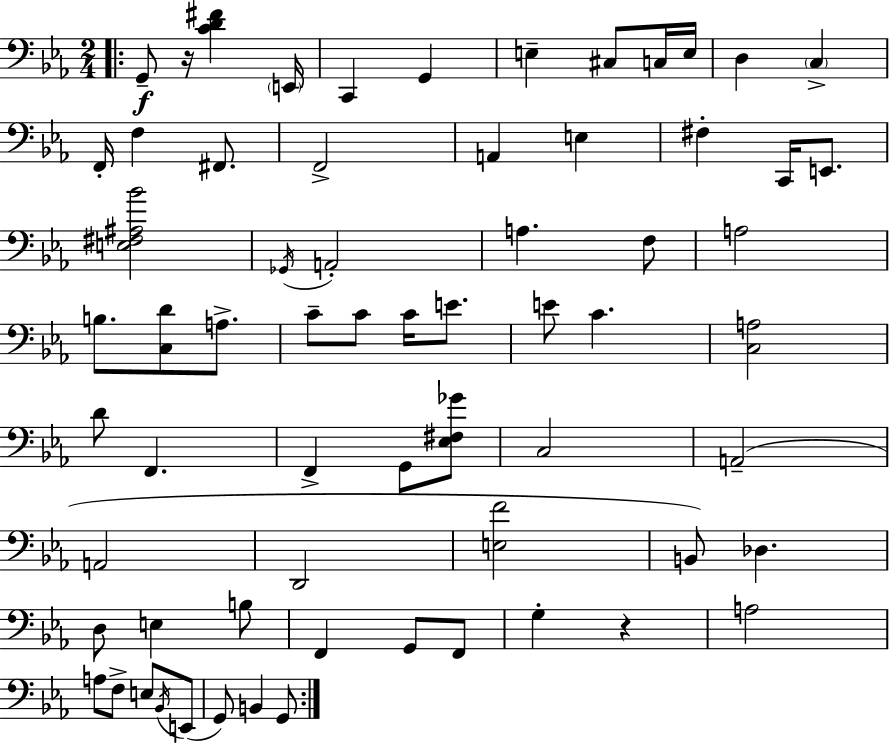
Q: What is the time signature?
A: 2/4